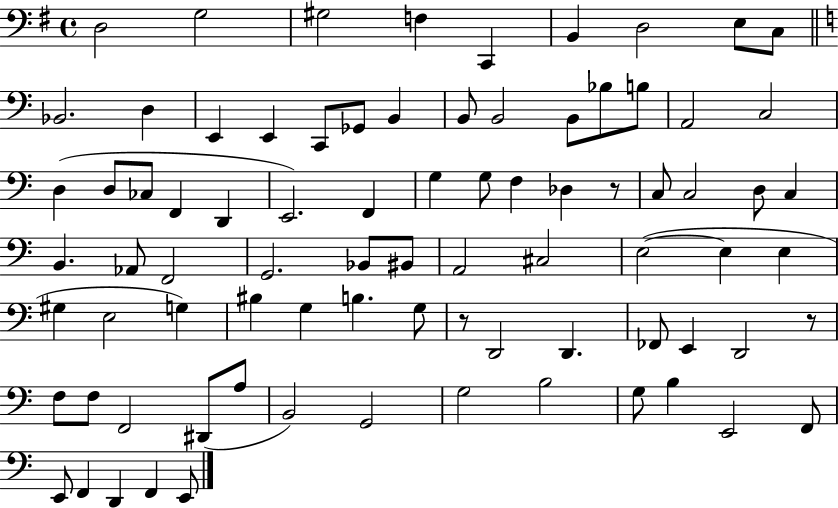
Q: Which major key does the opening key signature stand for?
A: G major